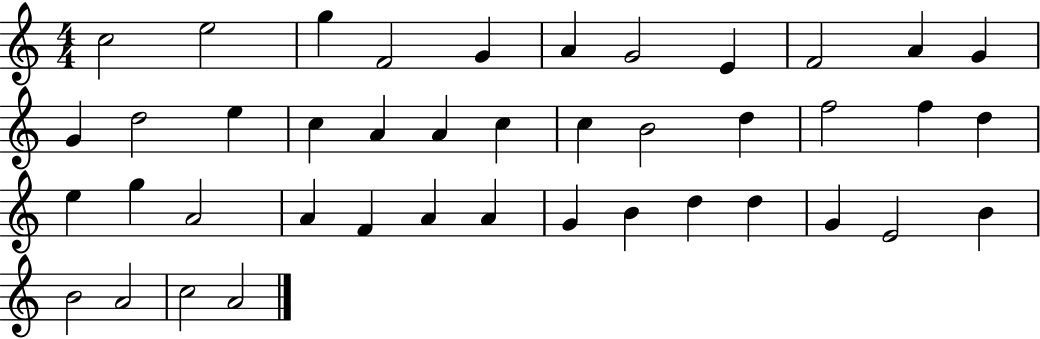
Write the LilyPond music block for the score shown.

{
  \clef treble
  \numericTimeSignature
  \time 4/4
  \key c \major
  c''2 e''2 | g''4 f'2 g'4 | a'4 g'2 e'4 | f'2 a'4 g'4 | \break g'4 d''2 e''4 | c''4 a'4 a'4 c''4 | c''4 b'2 d''4 | f''2 f''4 d''4 | \break e''4 g''4 a'2 | a'4 f'4 a'4 a'4 | g'4 b'4 d''4 d''4 | g'4 e'2 b'4 | \break b'2 a'2 | c''2 a'2 | \bar "|."
}